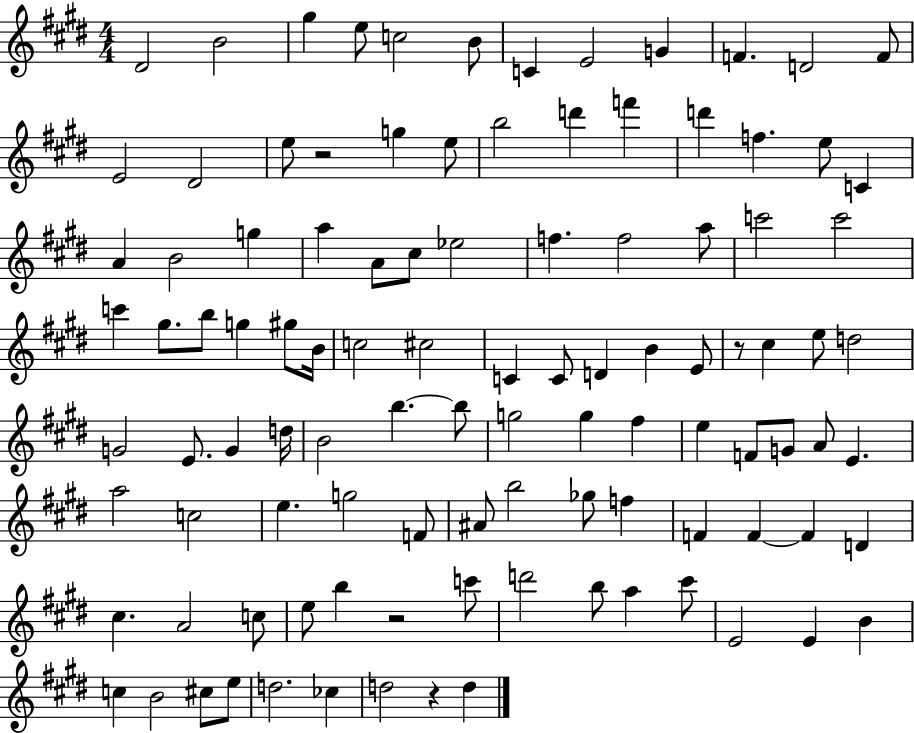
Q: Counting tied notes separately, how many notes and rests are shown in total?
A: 105